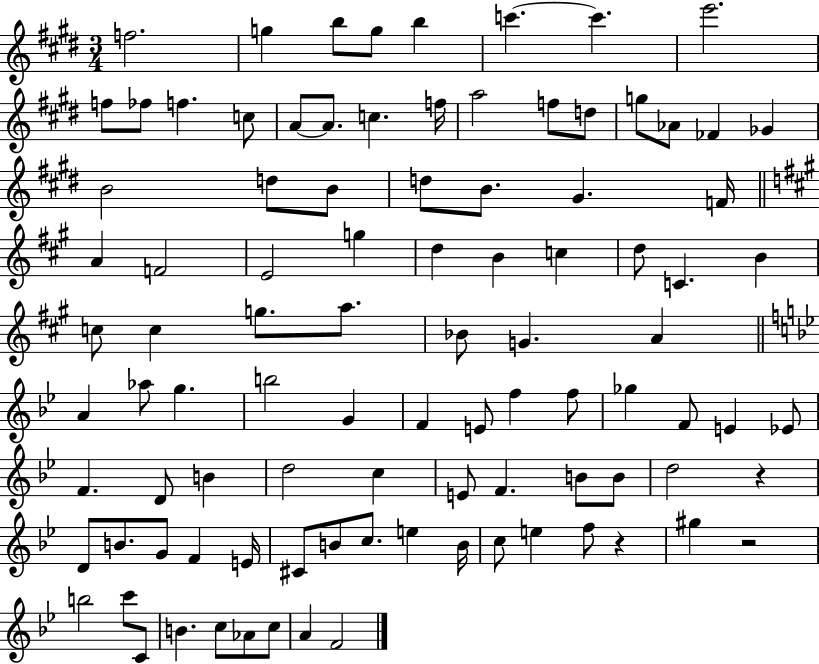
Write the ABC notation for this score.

X:1
T:
M:3/4
L:1/8
K:E
=f6 | =g2 b =g b2 | =c'3- =c'3 | e'6 |
=f _f =f3 =c | A- A3/2 =c3 =f/2 | a4 =f =d | =g _A _F2 _G2 |
B4 =d B | =d B3/2 G3 =F/2 ||
K:A
A2 =F4 | E4 =g2 | d2 B2 =c2 | d =C3 B2 |
=c =c2 =g3/2 a3/2 | _B =G3 A2 ||
K:Gm
A2 _a g3 | =b4 G2 | F2 =E f2 f | _g2 F =E2 _E |
F3 D =B2 | d4 c2 | =E F3 =B =B | d4 z2 |
D =B3/2 G F2 =E/2 | ^C =B =c3/2 =e2 =B/2 | c =e2 f z2 | ^g2 z4 |
=b4 c' C | =B3 c _A c | A2 F4 |]